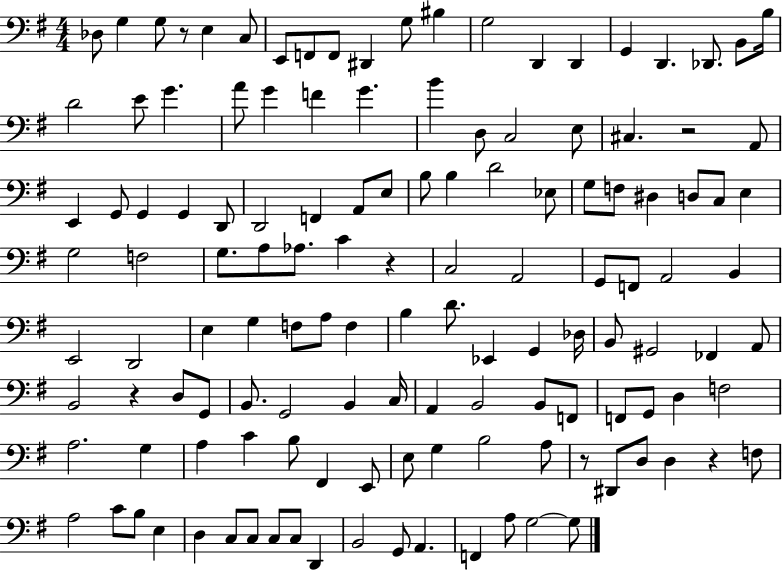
X:1
T:
M:4/4
L:1/8
K:G clef=bass
_D, G,2 G, z E,2 C, | E,, =F,, =F,, ^D,,2 G, ^B,2 | G,4 D,,2 D,,2 | G,,2 D,,3 _D,,3/2 B,, B,/2 |
D4 E G3 | A G2 =F2 G3 | B2 D, C,4 E, | ^C,3 z4 A,, |
E,,2 G,, G,,2 G,,2 D,, | D,,4 =F,,2 A,, E, | B, B,2 D4 _E, | G, =F, ^D,2 =D, C, E,2 |
G,4 =F,4 | G,3/2 A, _A,3/2 C2 z2 | C,4 A,,4 | G,, =F,, A,,4 B,,2 |
E,,4 D,,4 | E,2 G,2 =F, A, =F,2 | B,2 D3/2 _E,,2 G,,2 _D,/2 | B,, ^G,,4 _F,,2 A,, |
B,,4 z2 D, G,, | B,,3/2 G,,4 B,,2 C,/2 | A,,2 B,,4 B,, =F,, | =F,, G,, D,2 =F,4 |
A,6 G,2 | A,2 C2 B, F,,2 E,, | E, G,2 B,4 A, | z ^D,, =D, =D,2 z2 =F, |
A,4 C B, E,2 | D,2 C, C, C, C, D,,2 | B,,4 G,, A,,3 | =F,,2 A, G,4- G, |]